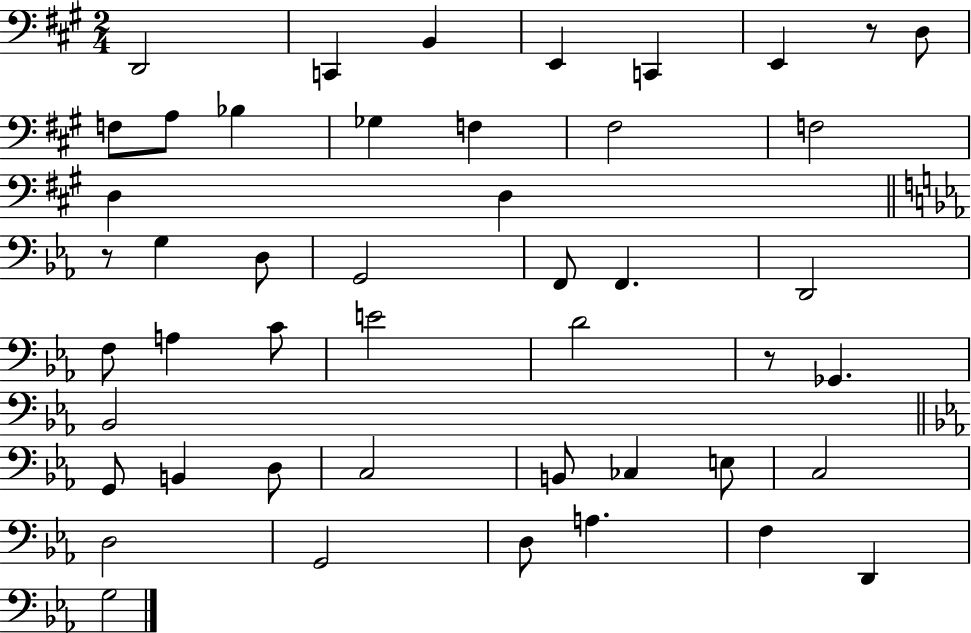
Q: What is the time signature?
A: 2/4